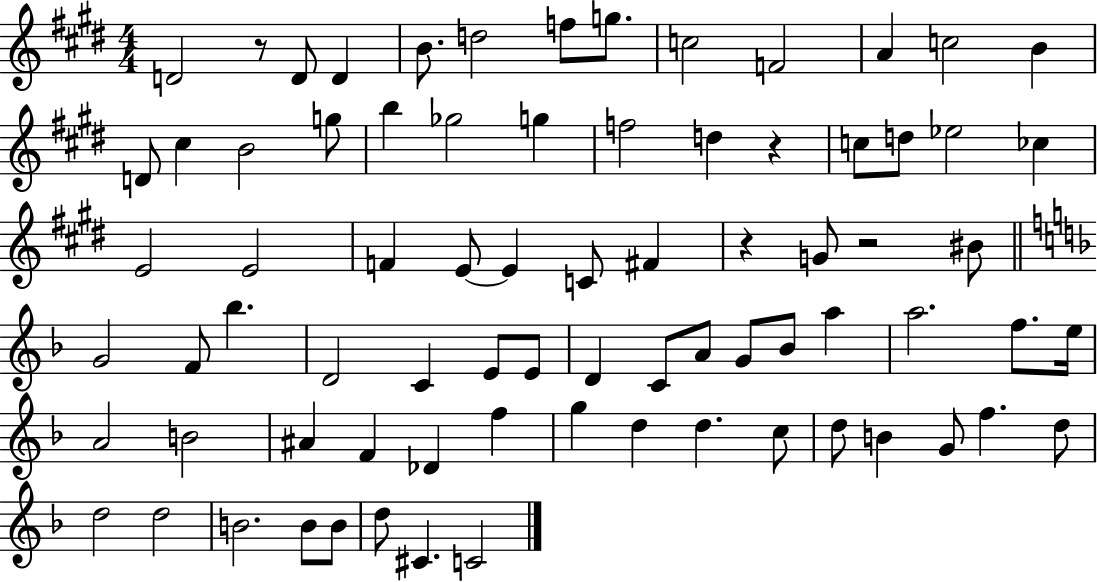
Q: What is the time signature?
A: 4/4